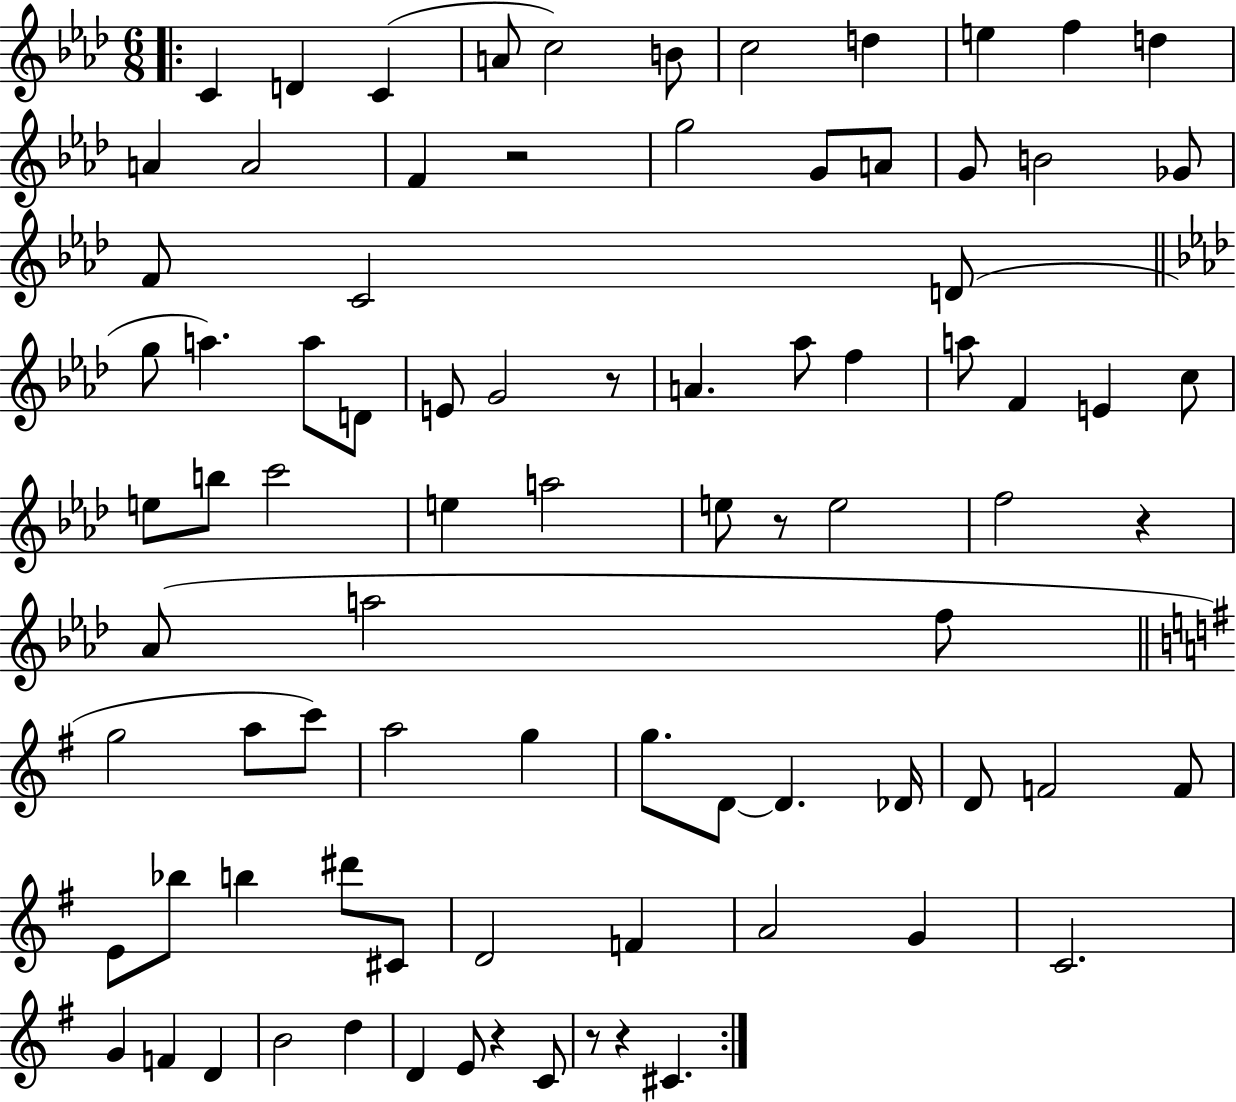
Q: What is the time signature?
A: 6/8